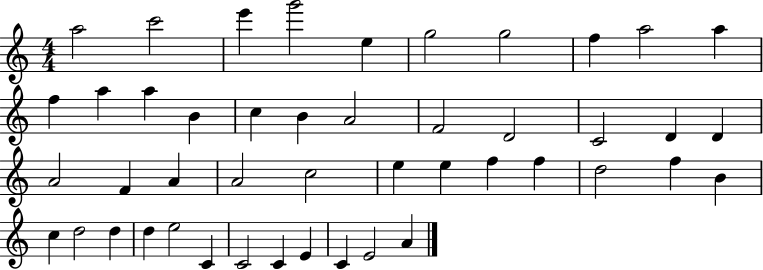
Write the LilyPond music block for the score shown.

{
  \clef treble
  \numericTimeSignature
  \time 4/4
  \key c \major
  a''2 c'''2 | e'''4 g'''2 e''4 | g''2 g''2 | f''4 a''2 a''4 | \break f''4 a''4 a''4 b'4 | c''4 b'4 a'2 | f'2 d'2 | c'2 d'4 d'4 | \break a'2 f'4 a'4 | a'2 c''2 | e''4 e''4 f''4 f''4 | d''2 f''4 b'4 | \break c''4 d''2 d''4 | d''4 e''2 c'4 | c'2 c'4 e'4 | c'4 e'2 a'4 | \break \bar "|."
}